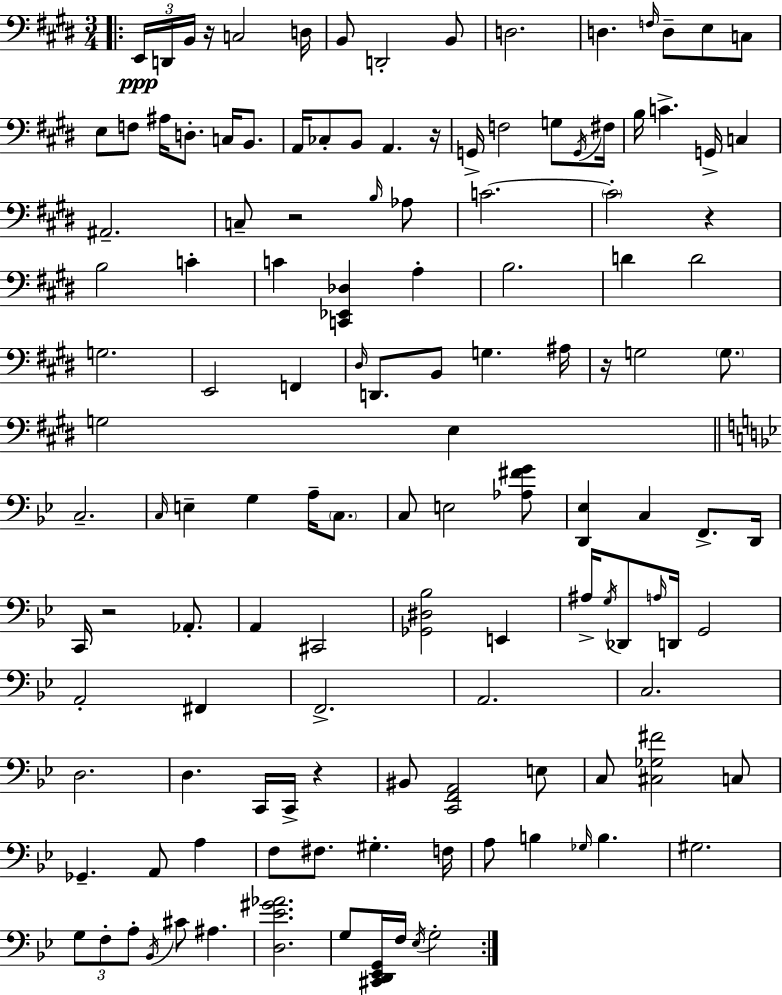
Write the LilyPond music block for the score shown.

{
  \clef bass
  \numericTimeSignature
  \time 3/4
  \key e \major
  \repeat volta 2 { \bar ".|:" \tuplet 3/2 { e,16\ppp d,16 b,16 } r16 c2 d16 | b,8 d,2-. b,8 | d2. | d4. \grace { f16 } d8-- e8 c8 | \break e8 f8 ais16 d8.-. c16 b,8. | a,16 ces8-. b,8 a,4. r16 | g,16-> f2 g8 \acciaccatura { g,16 } fis16 | b16 c'4.-> g,16-> c4 | \break ais,2.-- | c8-- r2 \grace { b16 } aes8 | c'2.~ | \parenthesize c'2-. r4 | \break b2 c'4-. | c'4 <c, ees, des>4 a4-. | b2. | d'4 d'2 | \break g2. | e,2 f,4 | \grace { dis16 } d,8. b,8 g4. ais16 | r16 g2 \parenthesize g8. | \break g2 e4 | \bar "||" \break \key bes \major c2.-- | \grace { c16 } e4-- g4 a16-- \parenthesize c8. | c8 e2 <aes fis' g'>8 | <d, ees>4 c4 f,8.-> d,16 | \break c,16 r2 aes,8.-. | a,4 cis,2 | <ges, dis bes>2 e,4 | ais16-> \acciaccatura { g16 } des,8 \grace { a16 } d,16 g,2 | \break a,2-. fis,4 | f,2.-> | a,2. | c2. | \break d2. | d4. c,16 c,16-> r4 | bis,8 <c, f, a,>2 e8 | c8 <cis ges fis'>2 c8 | \break ges,4.-- a,8 a4 | f8 fis8. gis4.-. f16 | a8 b4 \grace { ges16 } b4. | gis2. | \break \tuplet 3/2 { g8 f8-. a8-. } \acciaccatura { bes,16 } cis'8 ais4. | <d ees' gis' aes'>2. | g8 <cis, d, ees, g,>16 f16 \acciaccatura { ees16 } g2-. | }
}